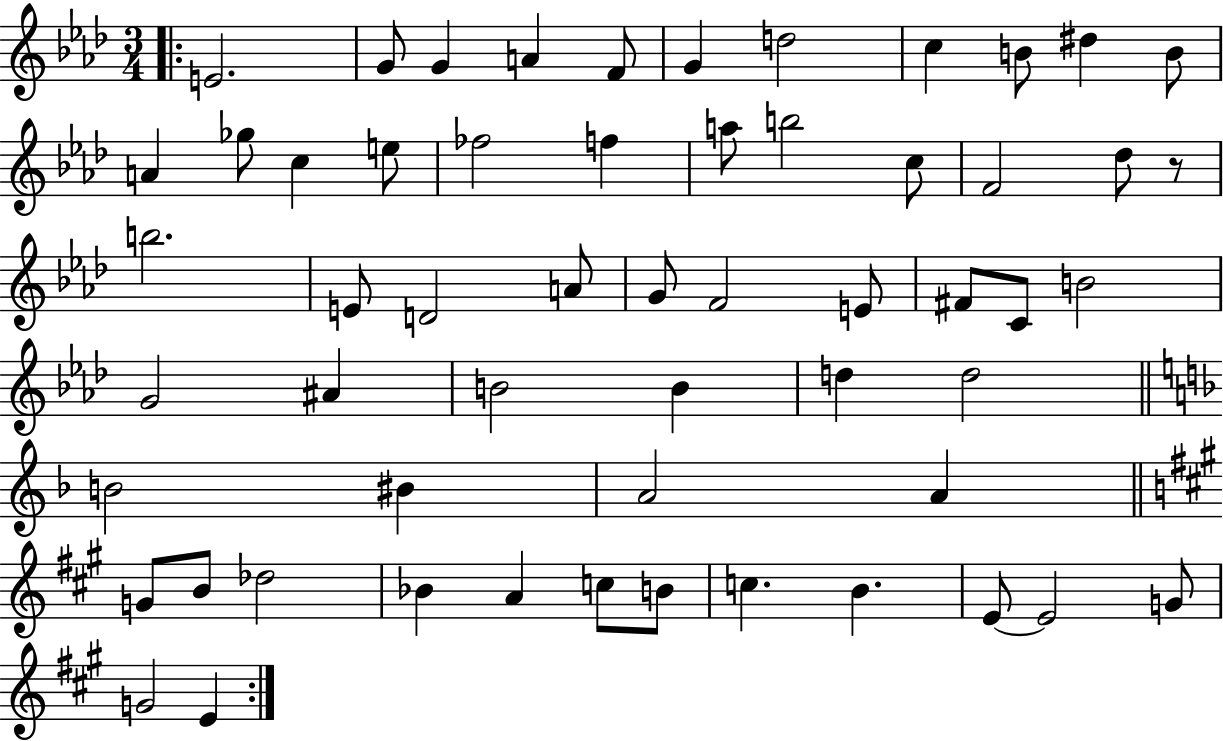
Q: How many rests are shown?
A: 1